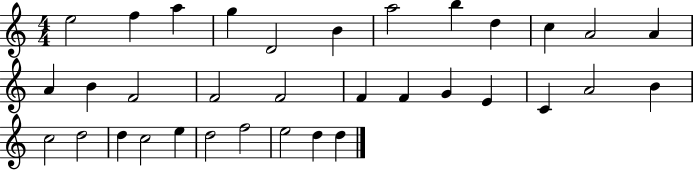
E5/h F5/q A5/q G5/q D4/h B4/q A5/h B5/q D5/q C5/q A4/h A4/q A4/q B4/q F4/h F4/h F4/h F4/q F4/q G4/q E4/q C4/q A4/h B4/q C5/h D5/h D5/q C5/h E5/q D5/h F5/h E5/h D5/q D5/q